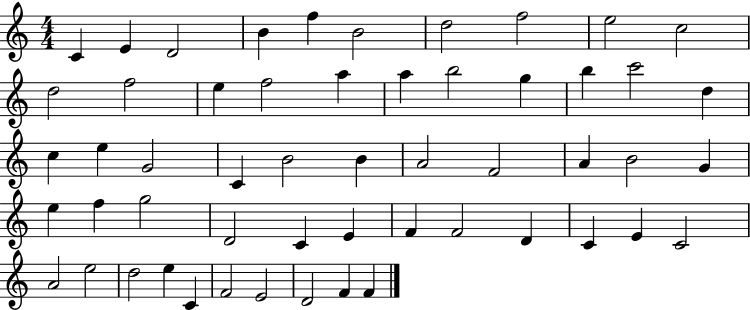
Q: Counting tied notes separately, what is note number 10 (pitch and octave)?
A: C5